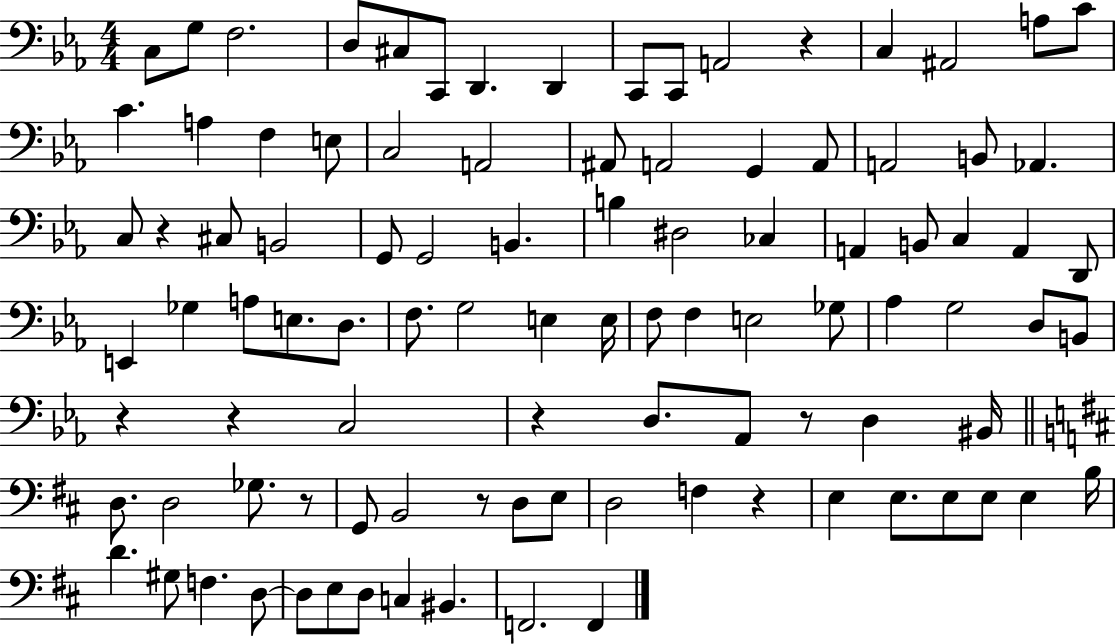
{
  \clef bass
  \numericTimeSignature
  \time 4/4
  \key ees \major
  c8 g8 f2. | d8 cis8 c,8 d,4. d,4 | c,8 c,8 a,2 r4 | c4 ais,2 a8 c'8 | \break c'4. a4 f4 e8 | c2 a,2 | ais,8 a,2 g,4 a,8 | a,2 b,8 aes,4. | \break c8 r4 cis8 b,2 | g,8 g,2 b,4. | b4 dis2 ces4 | a,4 b,8 c4 a,4 d,8 | \break e,4 ges4 a8 e8. d8. | f8. g2 e4 e16 | f8 f4 e2 ges8 | aes4 g2 d8 b,8 | \break r4 r4 c2 | r4 d8. aes,8 r8 d4 bis,16 | \bar "||" \break \key d \major d8. d2 ges8. r8 | g,8 b,2 r8 d8 e8 | d2 f4 r4 | e4 e8. e8 e8 e4 b16 | \break d'4. gis8 f4. d8~ | d8 e8 d8 c4 bis,4. | f,2. f,4 | \bar "|."
}